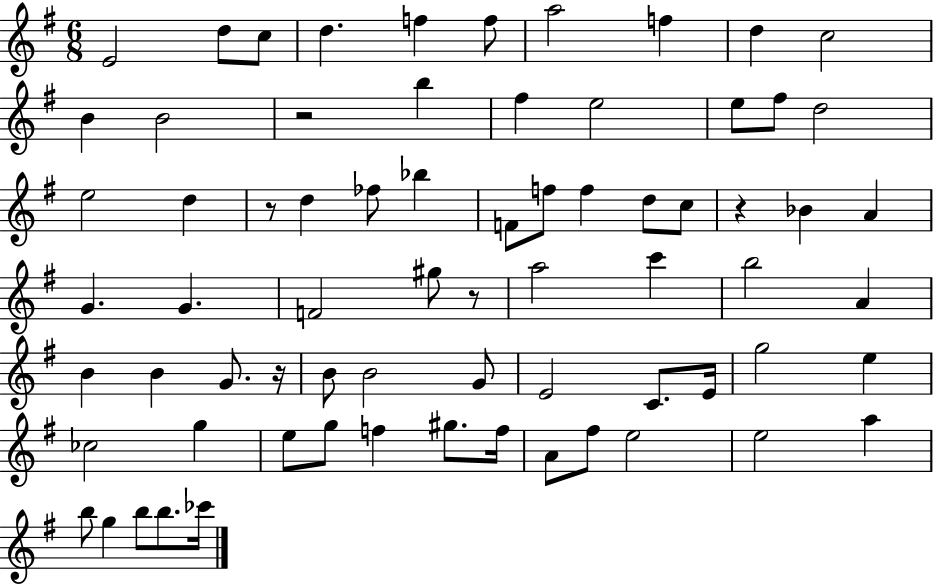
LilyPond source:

{
  \clef treble
  \numericTimeSignature
  \time 6/8
  \key g \major
  e'2 d''8 c''8 | d''4. f''4 f''8 | a''2 f''4 | d''4 c''2 | \break b'4 b'2 | r2 b''4 | fis''4 e''2 | e''8 fis''8 d''2 | \break e''2 d''4 | r8 d''4 fes''8 bes''4 | f'8 f''8 f''4 d''8 c''8 | r4 bes'4 a'4 | \break g'4. g'4. | f'2 gis''8 r8 | a''2 c'''4 | b''2 a'4 | \break b'4 b'4 g'8. r16 | b'8 b'2 g'8 | e'2 c'8. e'16 | g''2 e''4 | \break ces''2 g''4 | e''8 g''8 f''4 gis''8. f''16 | a'8 fis''8 e''2 | e''2 a''4 | \break b''8 g''4 b''8 b''8. ces'''16 | \bar "|."
}